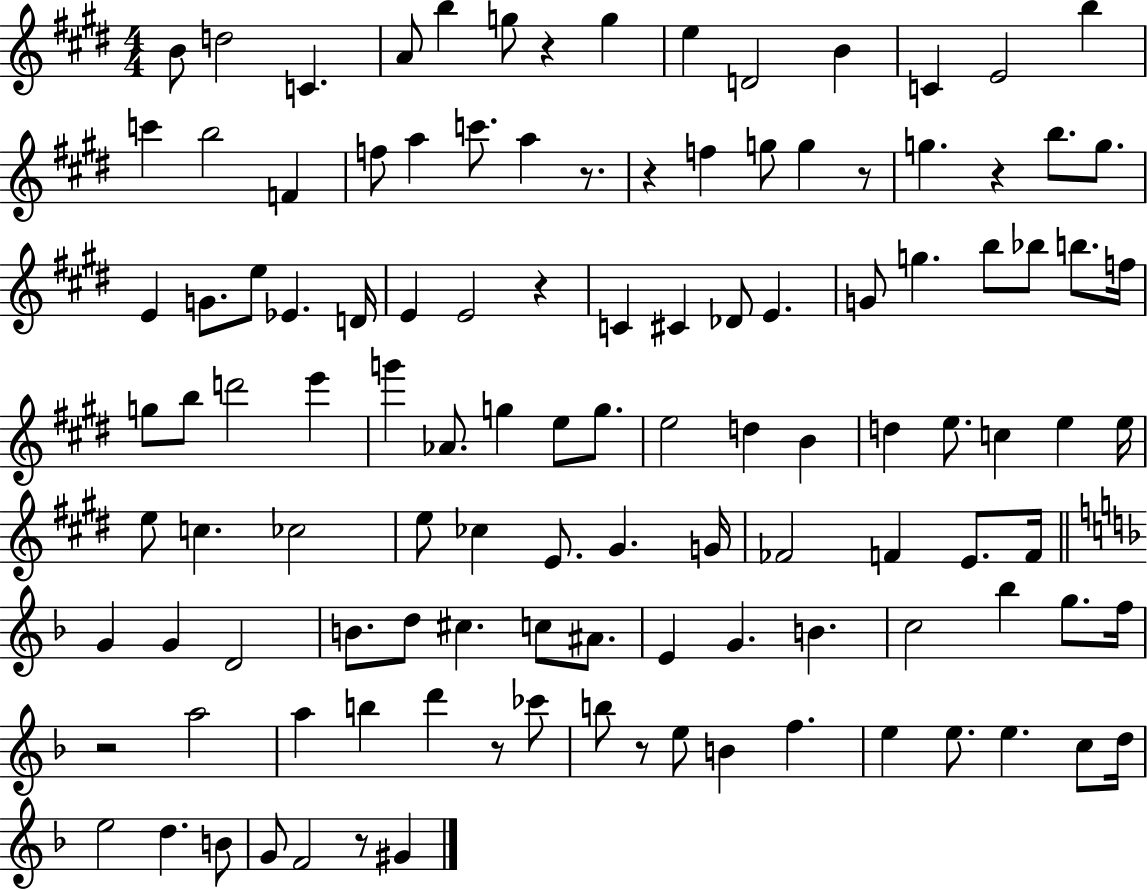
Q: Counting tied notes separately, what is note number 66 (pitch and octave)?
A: E4